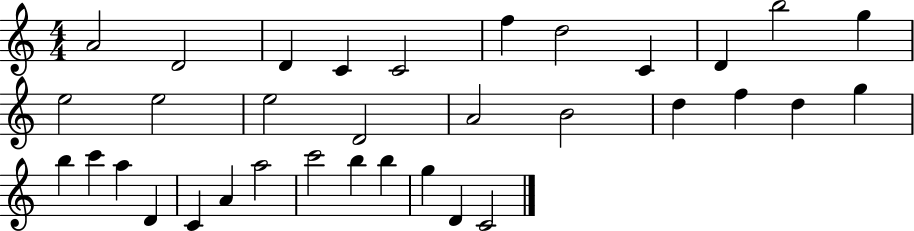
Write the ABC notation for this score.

X:1
T:
M:4/4
L:1/8
K:C
A4 D4 | D2 C2 C4 | f2 d4 C2 | D2 b4 g2 |
e4 e4 | e4 D4 | A4 B4 | d2 f2 d2 g2 |
b2 c'2 a2 D2 | C2 A2 a4 | c'4 b2 b2 | g2 D2 C4 |]